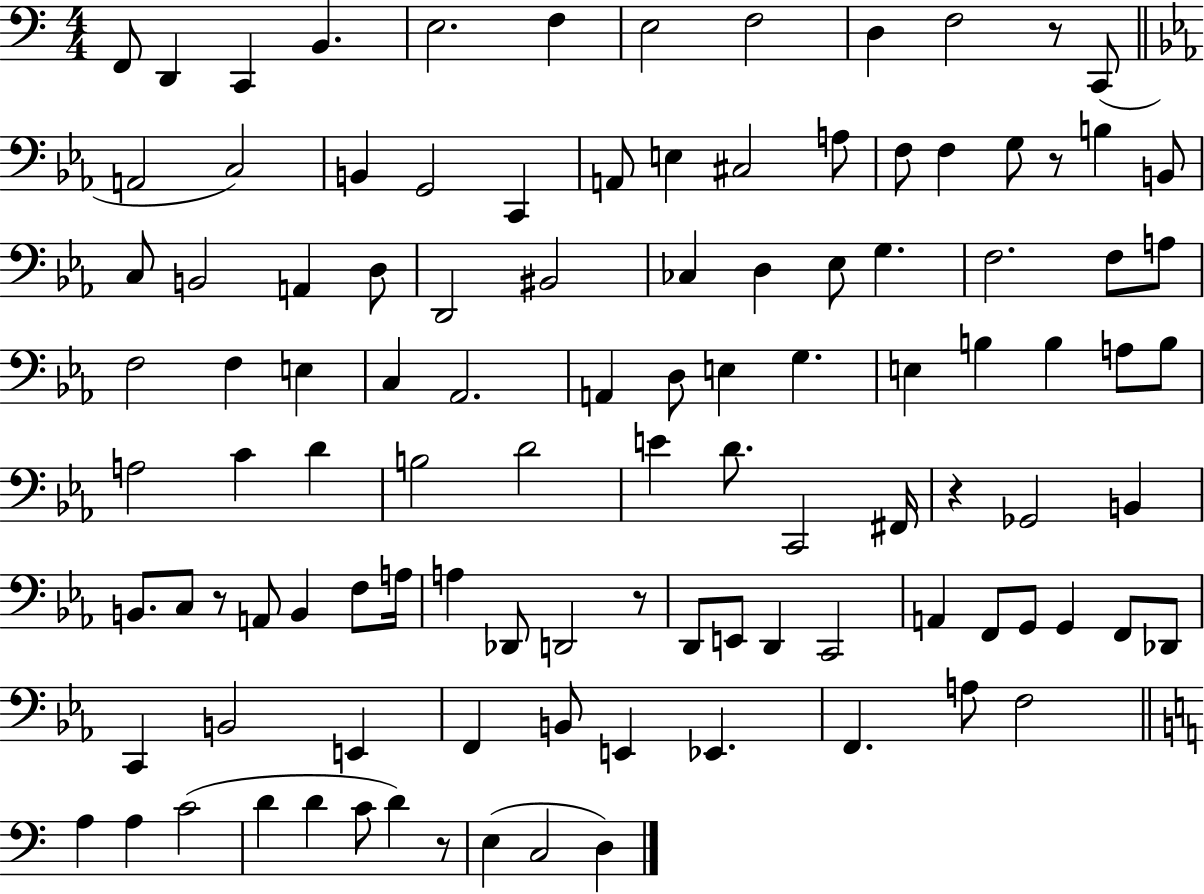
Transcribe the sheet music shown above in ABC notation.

X:1
T:
M:4/4
L:1/8
K:C clef=bass
F,, D,,2 C,,2 B,,3 | E,6 F,2 | E,4 F,4 | D,2 F,4 z (C,, ||
K:Eb clef=bass
=A,,4 C,4) | =B,,2 G,,4 C,,2 | =A,, =E,2 ^C,4 =A, | F, F,2 G, z =B,2 =B,, |
C, =B,,4 =A,,2 D, | D,,4 ^B,,4 | _C,2 D,2 E, G,3 | F,6 F, =A, |
F,4 F,2 =E,2 | C,2 A,,6 | =A,,2 D, =E,2 G,3 | =E,2 =B,2 =B,2 =A, =B, |
=A,4 C2 D2 | =B,4 D4 | =E2 D3/2 C,,4 ^F,,/2 | z2 _G,,4 =B,,2 |
=B,,3/2 C, z =A,, =B,,2 F, =A,/2 | =A,2 _D,, =D,,4 z | D,, =E,, D,,2 C,,4 | =A,,2 F,, G,, G,,2 F,, _D,, |
C,,2 =B,,4 =E,,2 | F,,2 =B,, =E,,2 _E,,3 | F,,3 =A, F,4 ||
K:C clef=bass
A,2 A,2 (C4 | D2 D2 C D2) z | (E,2 C,4 D,2) |]